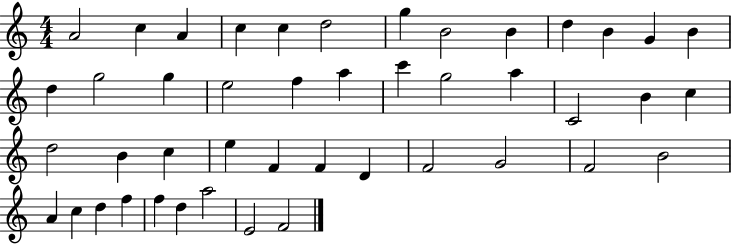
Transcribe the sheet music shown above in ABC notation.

X:1
T:
M:4/4
L:1/8
K:C
A4 c2 A2 | c2 c2 d4 | g2 B4 B2 | d2 B2 G2 B2 |
d2 g4 g2 | e4 f2 a2 | c'2 g4 a2 | C4 B2 c2 |
d4 B2 c2 | e2 F2 F2 D2 | F4 G4 | F4 B4 |
A2 c2 d2 f2 | f2 d2 a4 | E4 F4 |]